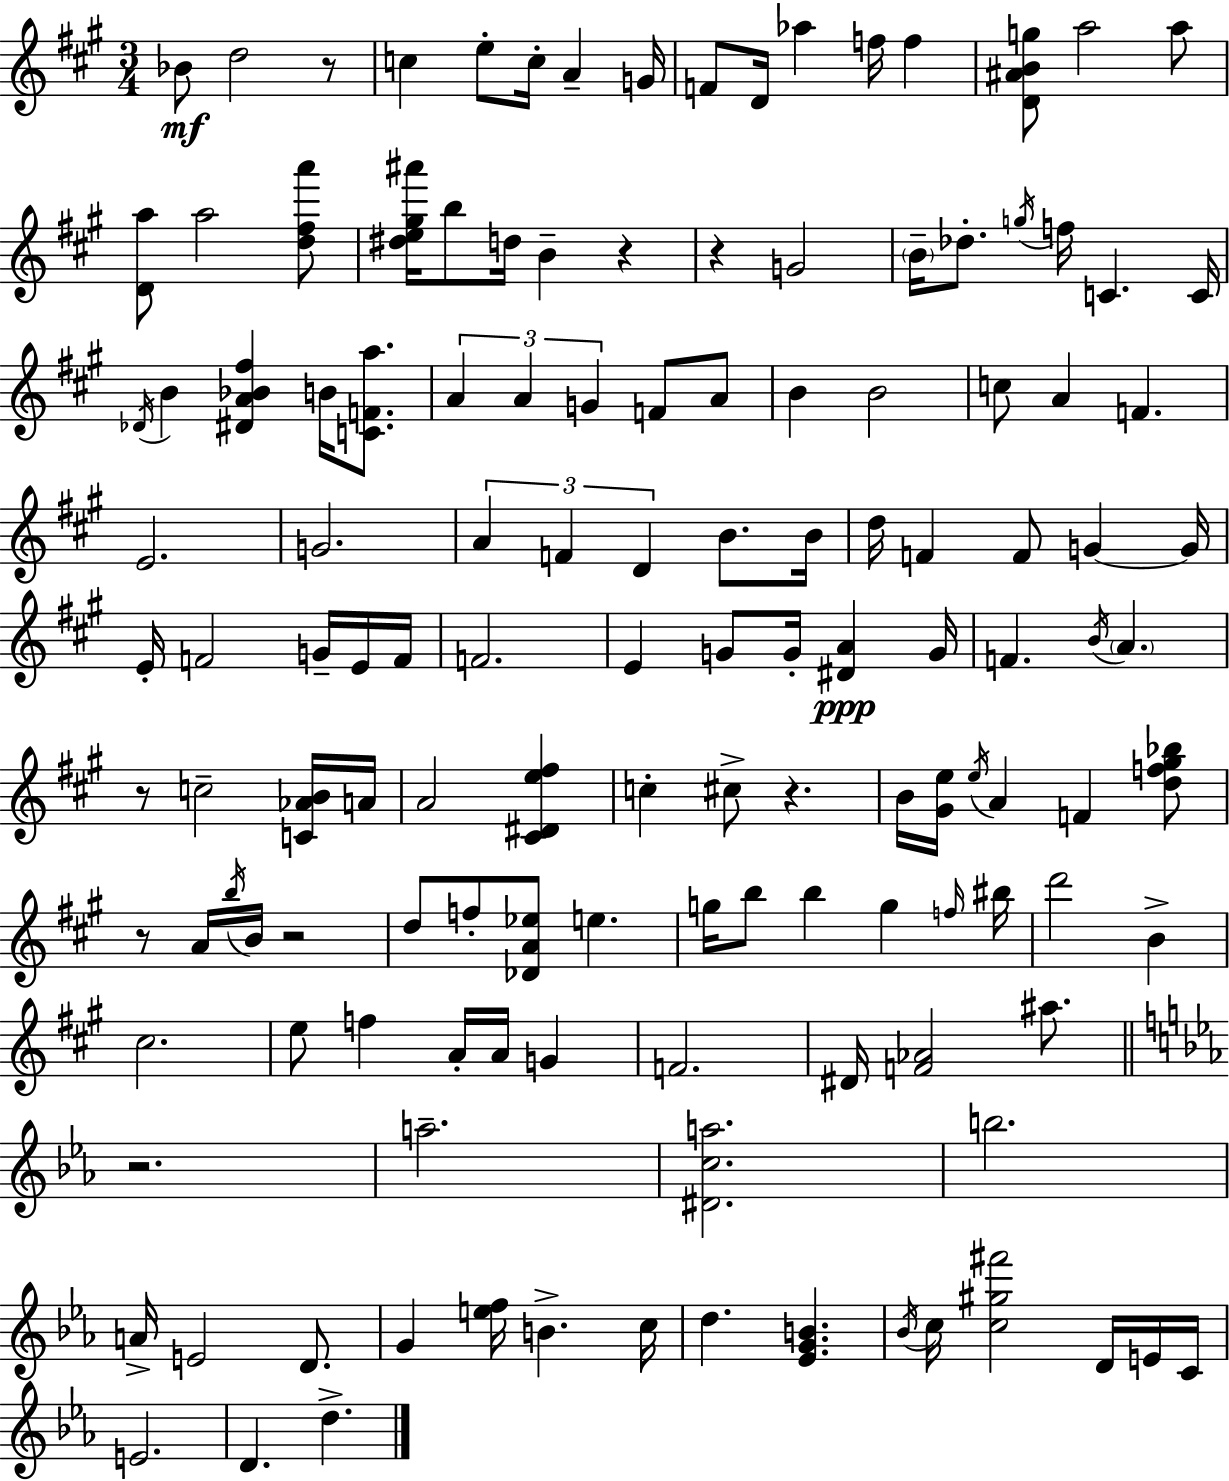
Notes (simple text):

Bb4/e D5/h R/e C5/q E5/e C5/s A4/q G4/s F4/e D4/s Ab5/q F5/s F5/q [D4,A#4,B4,G5]/e A5/h A5/e [D4,A5]/e A5/h [D5,F#5,A6]/e [D#5,E5,G#5,A#6]/s B5/e D5/s B4/q R/q R/q G4/h B4/s Db5/e. {G5/s} F5/s C4/q. C4/s {Db4/s} B4/q [D#4,A4,Bb4,F#5]/q B4/s [C4,F4,A5]/e. 3(A4/q A4/q G4/q) F4/e A4/e B4/q B4/h C5/e A4/q F4/q. E4/h. G4/h. 3(A4/q F4/q D4/q) B4/e. B4/s D5/s F4/q F4/e G4/q G4/s E4/s F4/h G4/s E4/s F4/s F4/h. E4/q G4/e G4/s [D#4,A4]/q G4/s F4/q. {B4/s} A4/q. R/e C5/h [C4,Ab4,B4]/s A4/s A4/h [C#4,D#4,E5,F#5]/q C5/q C#5/e R/q. B4/s [G#4,E5]/s {E5/s} A4/q F4/q [D5,F5,G#5,Bb5]/e R/e A4/s {B5/s} B4/s R/h D5/e F5/e [Db4,A4,Eb5]/e E5/q. G5/s B5/e B5/q G5/q {F5/s} B#5/s D6/h B4/q C#5/h. E5/e F5/q A4/s A4/s G4/q F4/h. D#4/s [F4,Ab4]/h A#5/e. R/h. A5/h. [D#4,C5,A5]/h. B5/h. A4/s E4/h D4/e. G4/q [E5,F5]/s B4/q. C5/s D5/q. [Eb4,G4,B4]/q. {Bb4/s} C5/s [C5,G#5,F#6]/h D4/s E4/s C4/s E4/h. D4/q. D5/q.